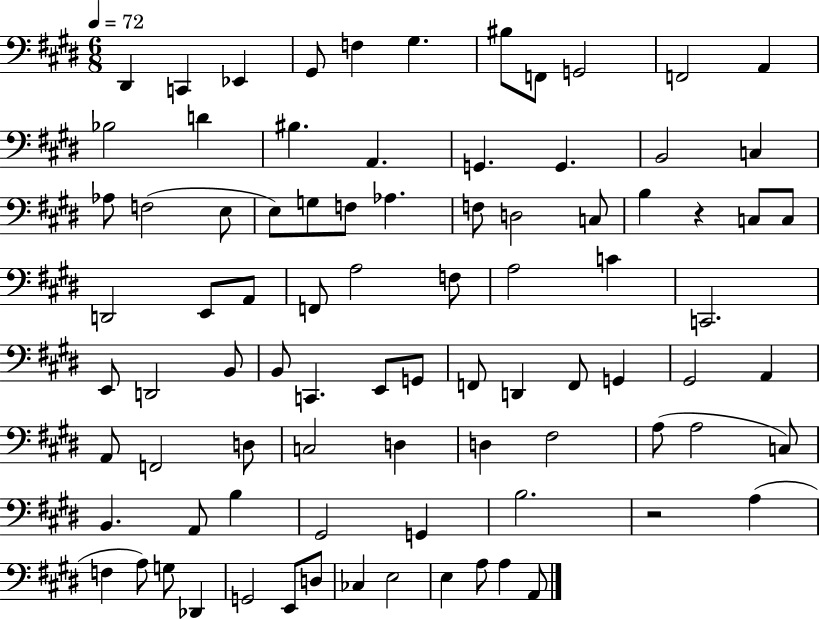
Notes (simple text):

D#2/q C2/q Eb2/q G#2/e F3/q G#3/q. B#3/e F2/e G2/h F2/h A2/q Bb3/h D4/q B#3/q. A2/q. G2/q. G2/q. B2/h C3/q Ab3/e F3/h E3/e E3/e G3/e F3/e Ab3/q. F3/e D3/h C3/e B3/q R/q C3/e C3/e D2/h E2/e A2/e F2/e A3/h F3/e A3/h C4/q C2/h. E2/e D2/h B2/e B2/e C2/q. E2/e G2/e F2/e D2/q F2/e G2/q G#2/h A2/q A2/e F2/h D3/e C3/h D3/q D3/q F#3/h A3/e A3/h C3/e B2/q. A2/e B3/q G#2/h G2/q B3/h. R/h A3/q F3/q A3/e G3/e Db2/q G2/h E2/e D3/e Cb3/q E3/h E3/q A3/e A3/q A2/e